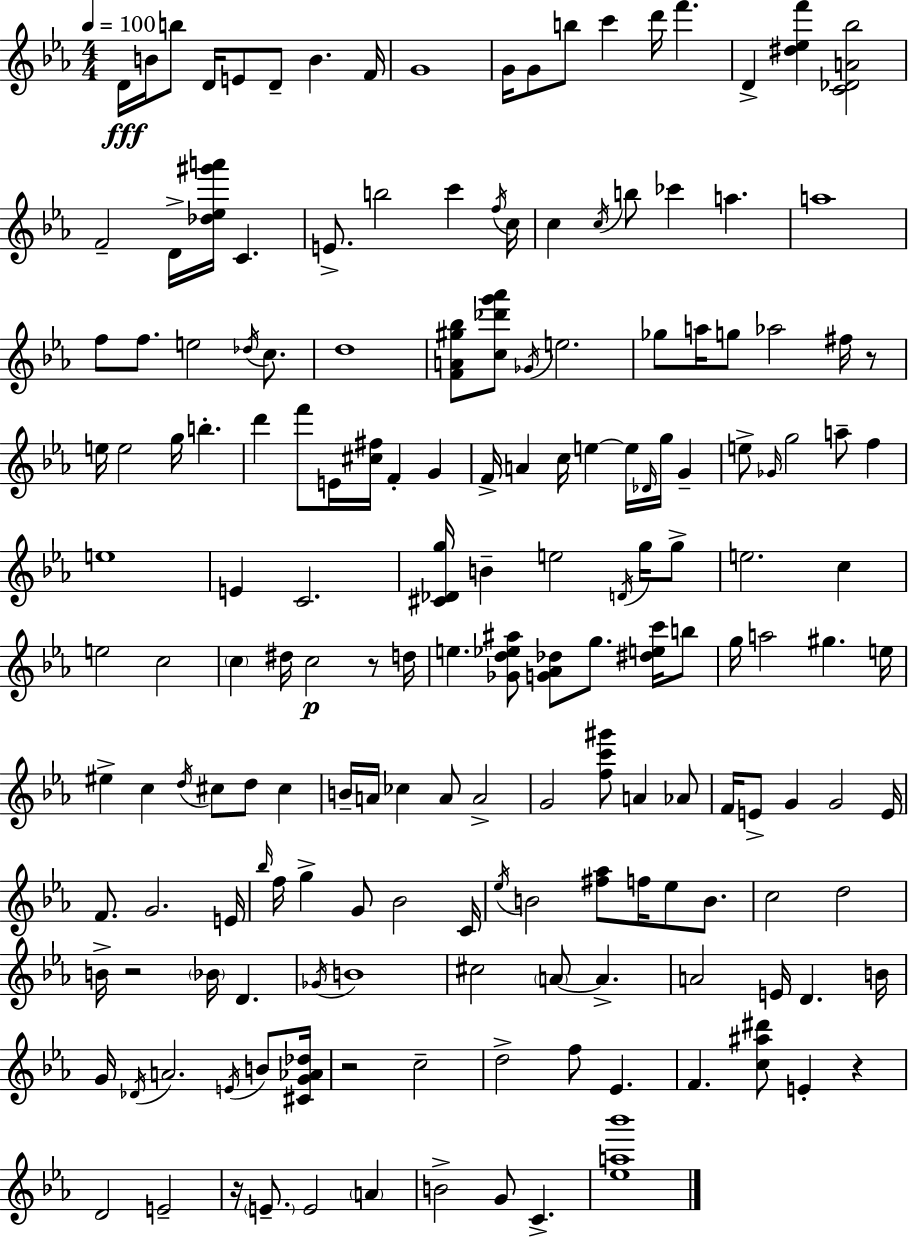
D4/s B4/s B5/e D4/s E4/e D4/e B4/q. F4/s G4/w G4/s G4/e B5/e C6/q D6/s F6/q. D4/q [D#5,Eb5,F6]/q [C4,Db4,A4,Bb5]/h F4/h D4/s [Db5,Eb5,G#6,A6]/s C4/q. E4/e. B5/h C6/q {F5/s} C5/s C5/q {C5/s} B5/e Cb6/q A5/q. A5/w F5/e F5/e. E5/h {Db5/s} C5/e. D5/w [F4,A4,G#5,Bb5]/e [C5,Db6,G6,Ab6]/e {Gb4/s} E5/h. Gb5/e A5/s G5/e Ab5/h F#5/s R/e E5/s E5/h G5/s B5/q. D6/q F6/e E4/s [C#5,F#5]/s F4/q G4/q F4/s A4/q C5/s E5/q E5/s {Db4/s} G5/s G4/q E5/e {Gb4/s} G5/h A5/e F5/q E5/w E4/q C4/h. [C#4,Db4,G5]/s B4/q E5/h {D4/s} G5/s G5/e E5/h. C5/q E5/h C5/h C5/q D#5/s C5/h R/e D5/s E5/q. [Gb4,D5,Eb5,A#5]/e [G4,Ab4,Db5]/e G5/e. [D#5,E5,C6]/s B5/e G5/s A5/h G#5/q. E5/s E#5/q C5/q {D5/s} C#5/e D5/e C#5/q B4/s A4/s Cb5/q A4/e A4/h G4/h [F5,C6,G#6]/e A4/q Ab4/e F4/s E4/e G4/q G4/h E4/s F4/e. G4/h. E4/s {Bb5/s} F5/s G5/q G4/e Bb4/h C4/s {Eb5/s} B4/h [F#5,Ab5]/e F5/s Eb5/e B4/e. C5/h D5/h B4/s R/h Bb4/s D4/q. {Gb4/s} B4/w C#5/h A4/e A4/q. A4/h E4/s D4/q. B4/s G4/s {Db4/s} A4/h. {E4/s} B4/e [C#4,G4,Ab4,Db5]/s R/h C5/h D5/h F5/e Eb4/q. F4/q. [C5,A#5,D#6]/e E4/q R/q D4/h E4/h R/s E4/e. E4/h A4/q B4/h G4/e C4/q. [Eb5,A5,Bb6]/w